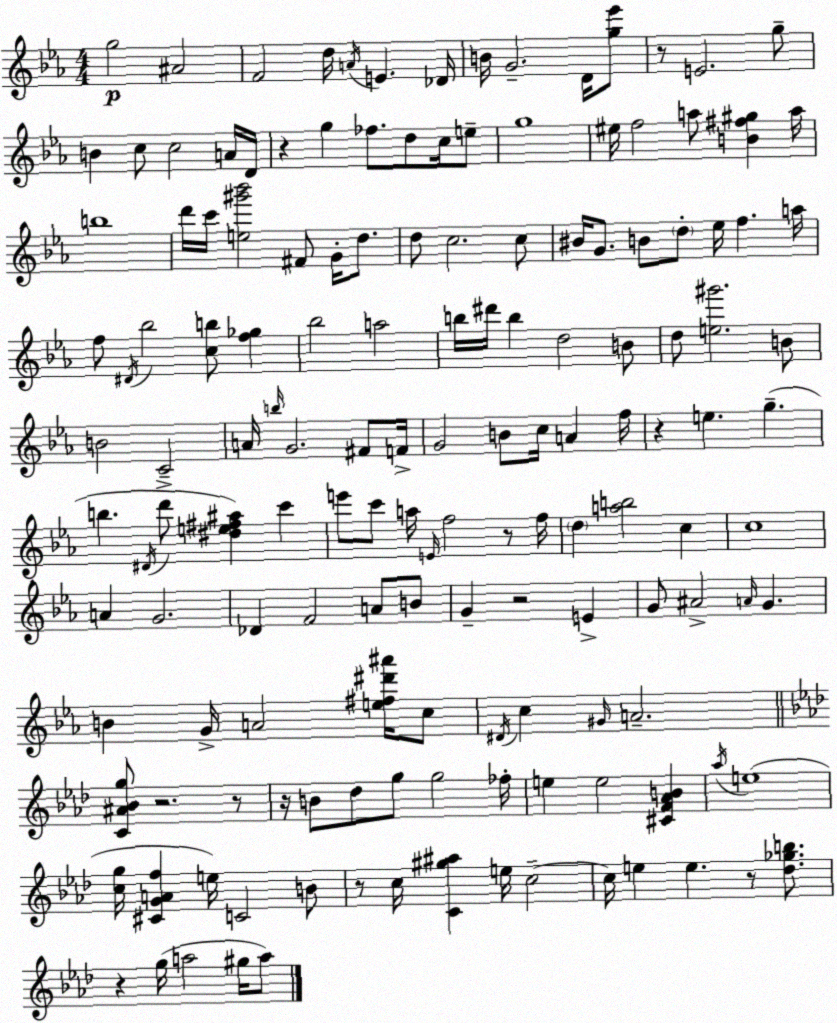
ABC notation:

X:1
T:
M:4/4
L:1/8
K:Cm
!p!g4 ^A4 | F4 d/2 {/=A/2} =E3 _D/2 | =B/2 !tenuto!G6 D/2 [ge'] | z =E6 !tenuto!g |
=B2 c c4 =A/2 D/2 | z2 g2 _f3/2 d c/2 !tenuto!=e | g8 | ^e/2 f4 =a [=B^f^g]2 =a/2 |
=b8 | d'/2 c'/2 [=e^g'b']4 ^F .=G/2 d3/2 | d c6 c | ^B/2 G3/2 =B .d e/2 f3 =a/2 |
f {/^D/2} b4 [c=b] [f_g]2 | b4 =a4 | =b/2 ^d'/2 =b2 =d4 =B | d [=e^g']6 =B |
=B4 !tenuto!C4 | =A/2 {=b/2} G6 ^F !accent!=F/2 | G4 =B c/2 =A2 f/2 | z2 =e3 (!tenuto!g3 |
=b3 {/^D/2} !accent!=d' [^d=e^f^a]2) c'2 | =e' c' =a/2 {=E/2} f4 z f/2 | d2 [=a=b]4 c2 | c8 |
=A2 G6 | _D2 F4 =A =B | !tenuto!G2 z4 !accent!=E2 | G !accent!^A4 {=A/2} G3 |
=B2 !accent!G/2 =A4 [=e^f^d'^a']/2 c | {/^D/2} c2 {^G/2} !tenuto!=A6 ||
K:Ab
[C^ABg] z6 z | z/2 =B d g g4 ._f/2 | =e2 =e4 [^CFA=B]2 | {/a/2} (=e8 |
[cg]/2 [^CG=Af]2 =e/2) =C4 =B | z c/2 [C^g^a]2 =e/2 !tenuto!c4- | c/2 =e2 =e3 z [d_g=b]3/2 | z2 (g/2 =a4 ^g/2 =a) |]